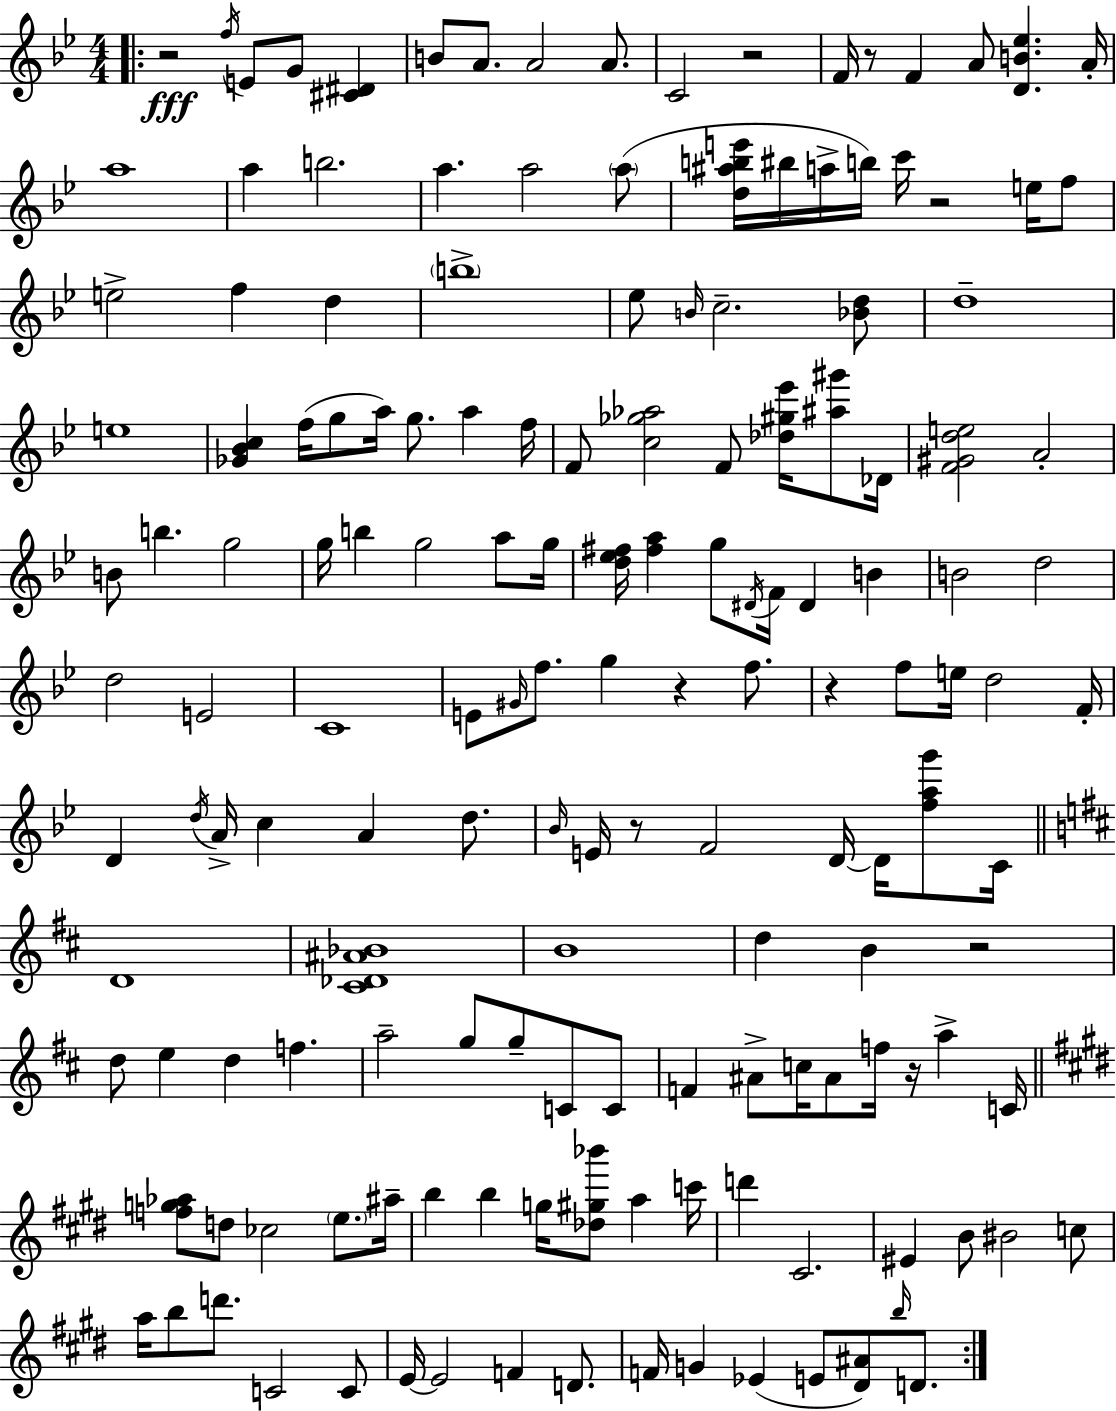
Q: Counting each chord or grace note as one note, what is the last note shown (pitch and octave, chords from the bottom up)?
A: D4